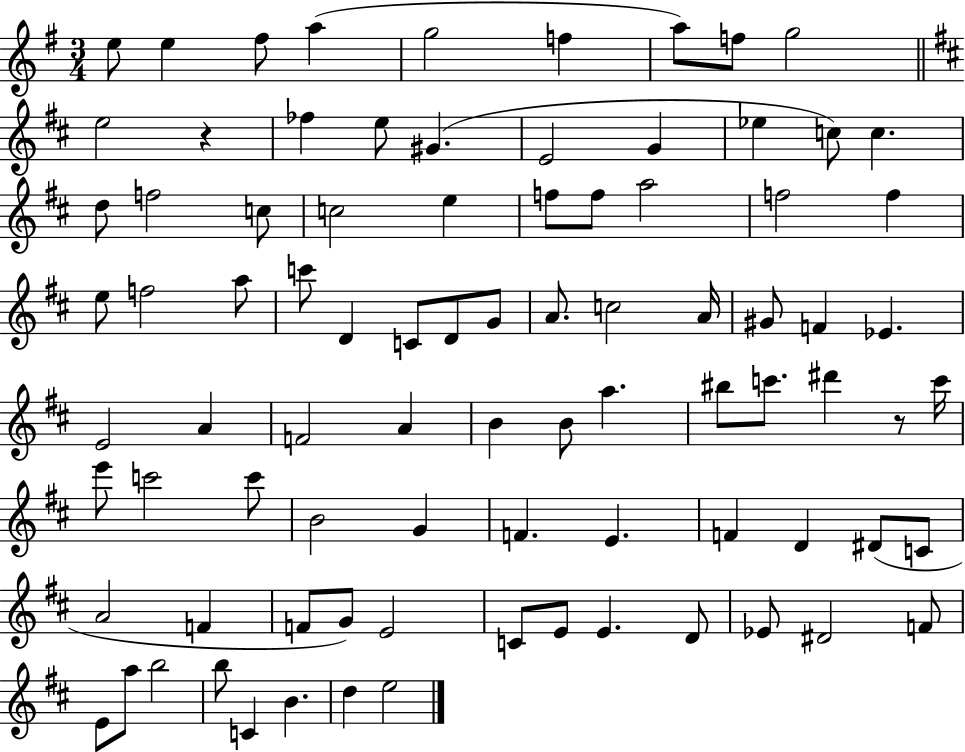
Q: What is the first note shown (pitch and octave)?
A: E5